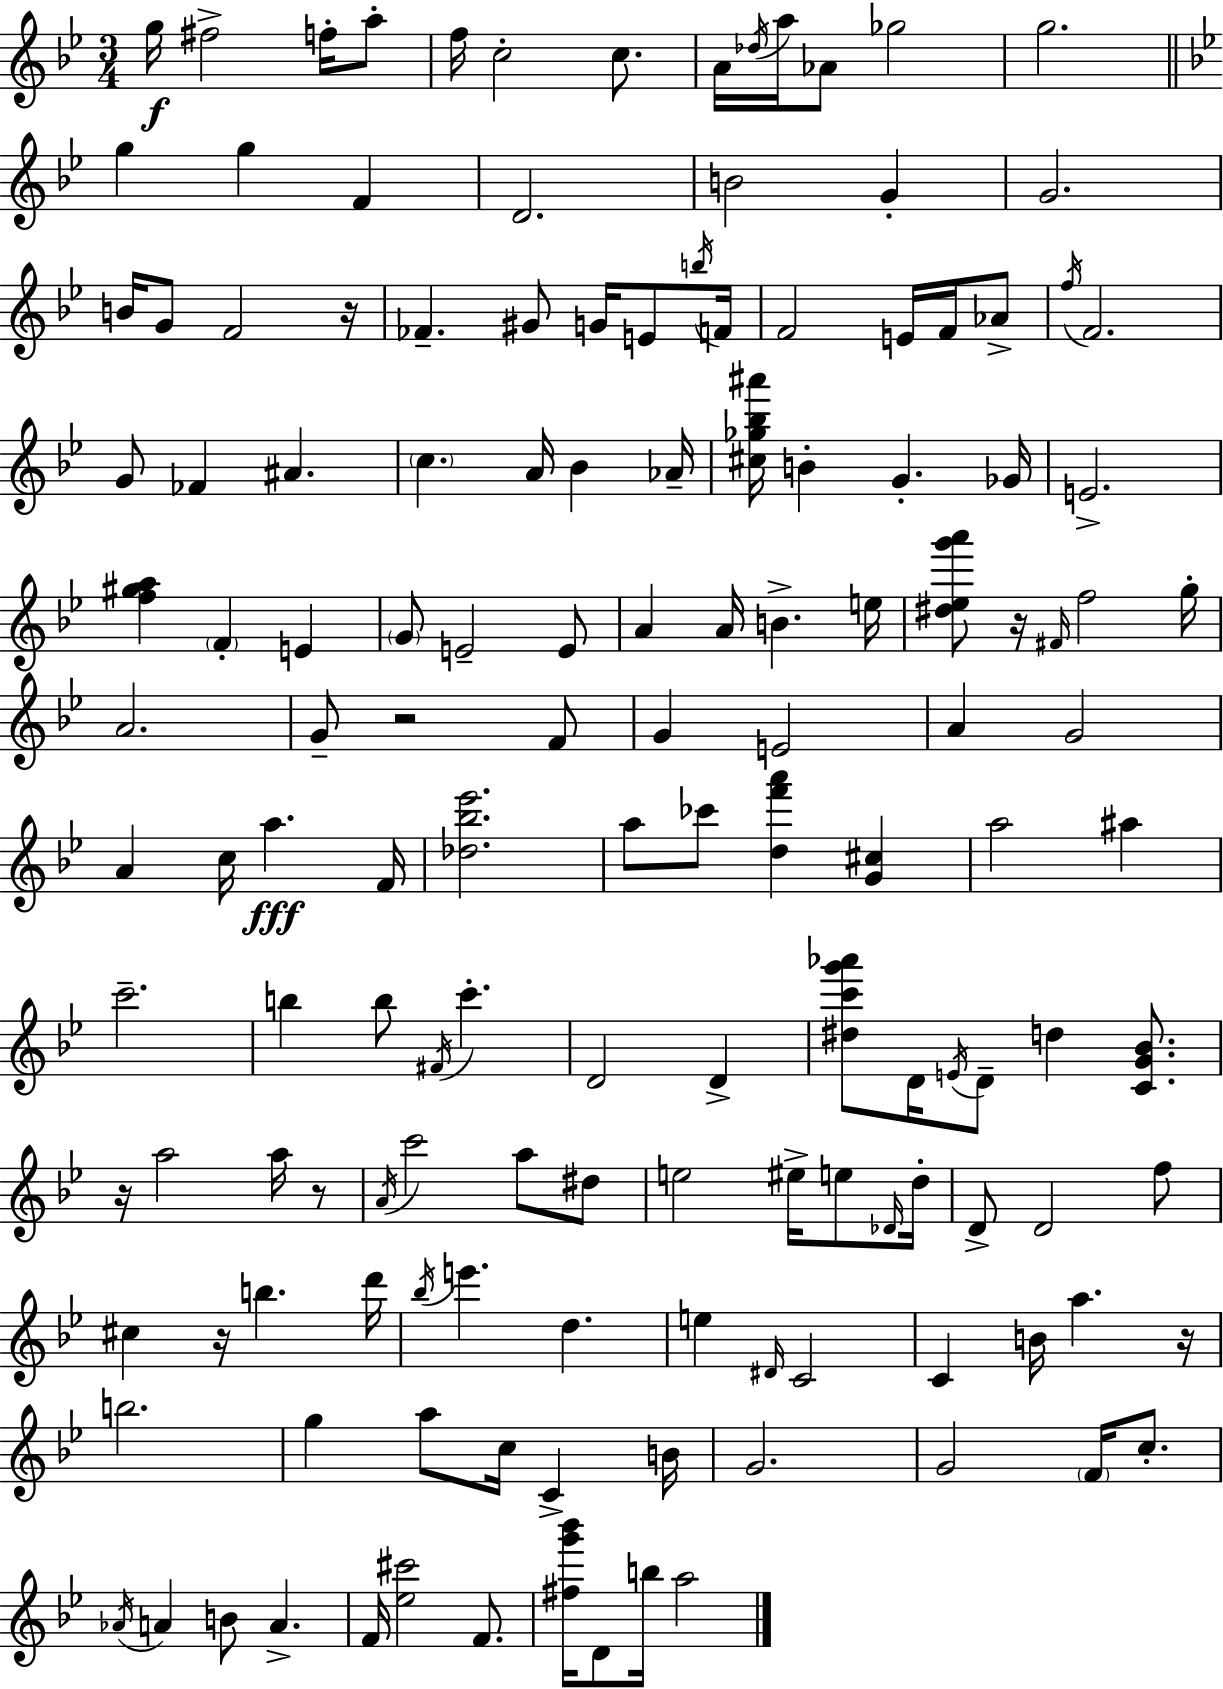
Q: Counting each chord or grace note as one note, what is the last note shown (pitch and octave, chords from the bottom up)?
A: A5